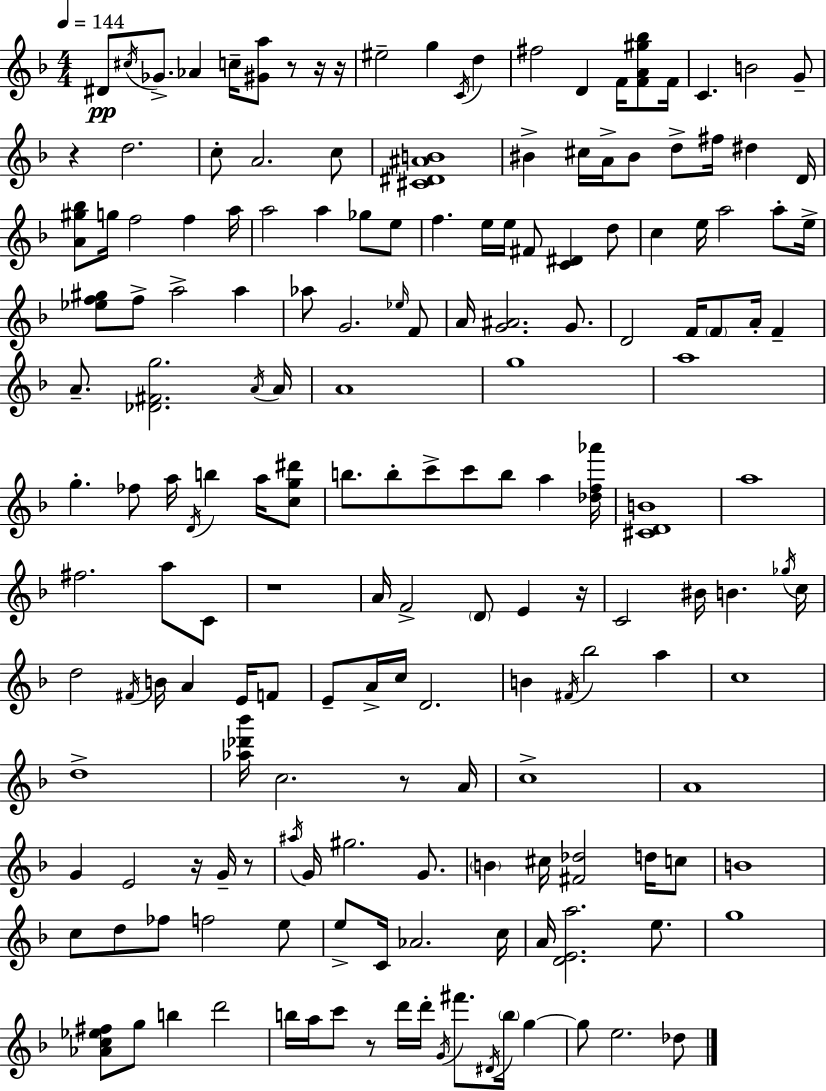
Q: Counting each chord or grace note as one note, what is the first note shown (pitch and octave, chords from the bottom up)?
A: D#4